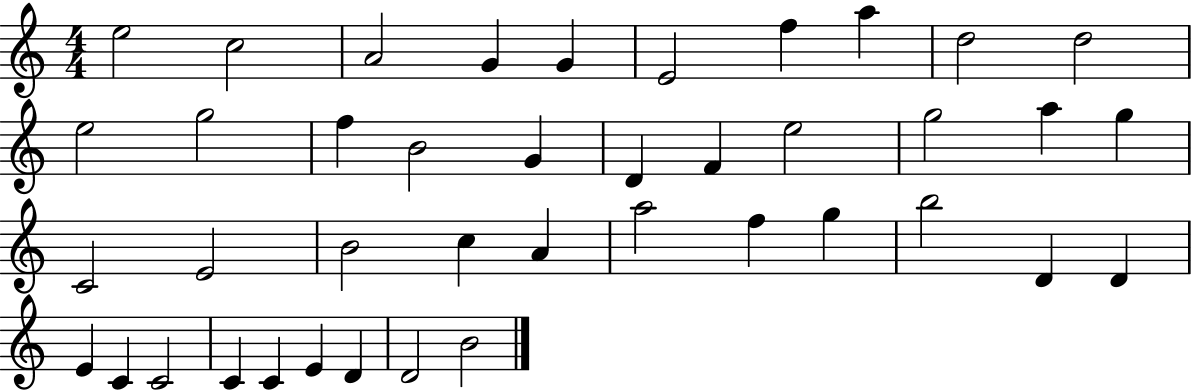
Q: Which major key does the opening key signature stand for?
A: C major